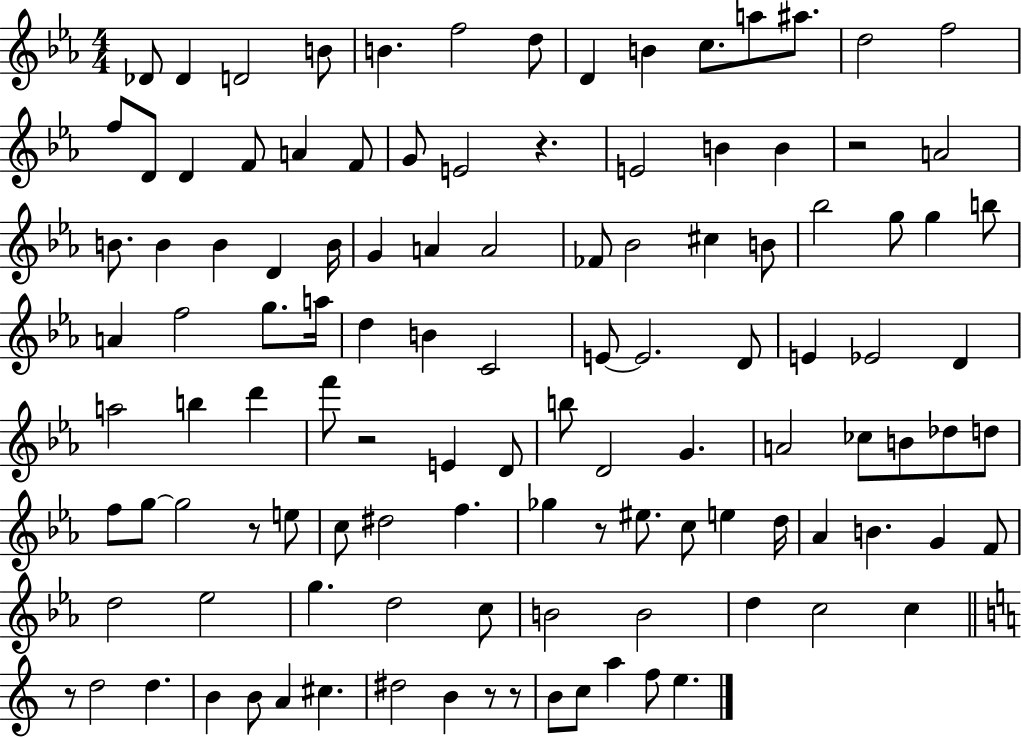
{
  \clef treble
  \numericTimeSignature
  \time 4/4
  \key ees \major
  des'8 des'4 d'2 b'8 | b'4. f''2 d''8 | d'4 b'4 c''8. a''8 ais''8. | d''2 f''2 | \break f''8 d'8 d'4 f'8 a'4 f'8 | g'8 e'2 r4. | e'2 b'4 b'4 | r2 a'2 | \break b'8. b'4 b'4 d'4 b'16 | g'4 a'4 a'2 | fes'8 bes'2 cis''4 b'8 | bes''2 g''8 g''4 b''8 | \break a'4 f''2 g''8. a''16 | d''4 b'4 c'2 | e'8~ e'2. d'8 | e'4 ees'2 d'4 | \break a''2 b''4 d'''4 | f'''8 r2 e'4 d'8 | b''8 d'2 g'4. | a'2 ces''8 b'8 des''8 d''8 | \break f''8 g''8~ g''2 r8 e''8 | c''8 dis''2 f''4. | ges''4 r8 eis''8. c''8 e''4 d''16 | aes'4 b'4. g'4 f'8 | \break d''2 ees''2 | g''4. d''2 c''8 | b'2 b'2 | d''4 c''2 c''4 | \break \bar "||" \break \key c \major r8 d''2 d''4. | b'4 b'8 a'4 cis''4. | dis''2 b'4 r8 r8 | b'8 c''8 a''4 f''8 e''4. | \break \bar "|."
}